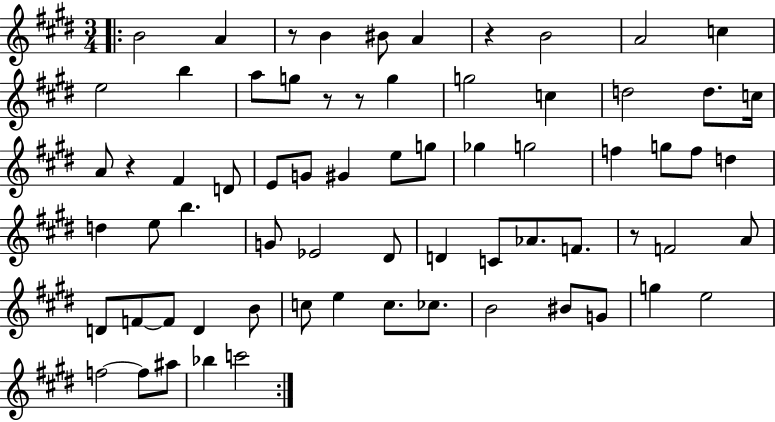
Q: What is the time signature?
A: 3/4